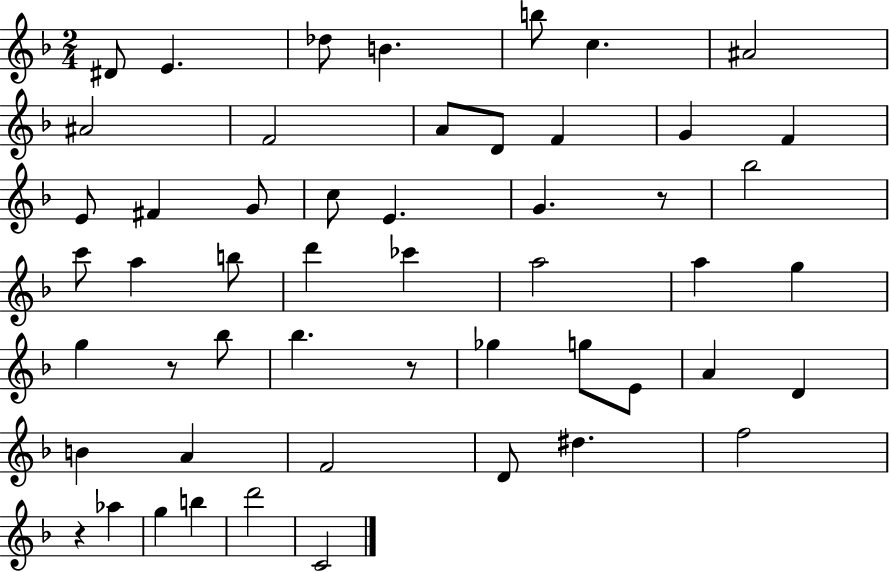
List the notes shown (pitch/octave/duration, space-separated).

D#4/e E4/q. Db5/e B4/q. B5/e C5/q. A#4/h A#4/h F4/h A4/e D4/e F4/q G4/q F4/q E4/e F#4/q G4/e C5/e E4/q. G4/q. R/e Bb5/h C6/e A5/q B5/e D6/q Cb6/q A5/h A5/q G5/q G5/q R/e Bb5/e Bb5/q. R/e Gb5/q G5/e E4/e A4/q D4/q B4/q A4/q F4/h D4/e D#5/q. F5/h R/q Ab5/q G5/q B5/q D6/h C4/h